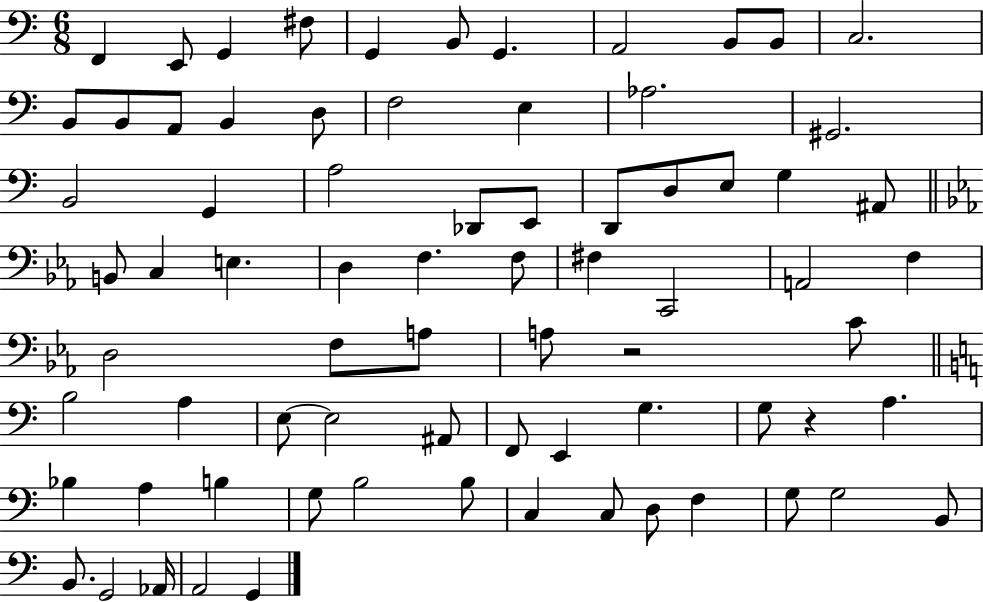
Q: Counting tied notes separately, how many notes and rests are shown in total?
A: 75